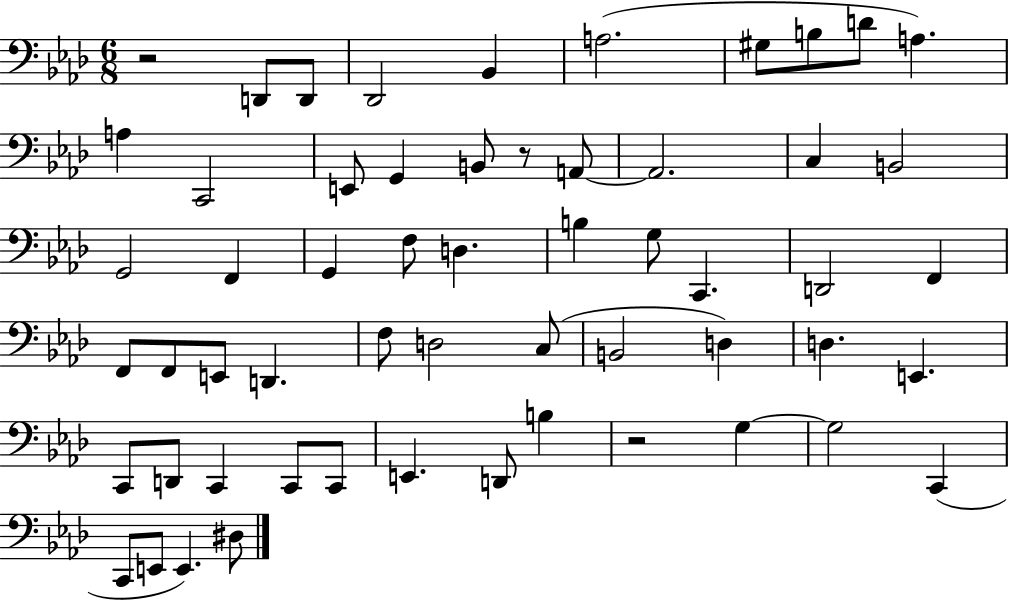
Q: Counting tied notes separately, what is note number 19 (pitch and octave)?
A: G2